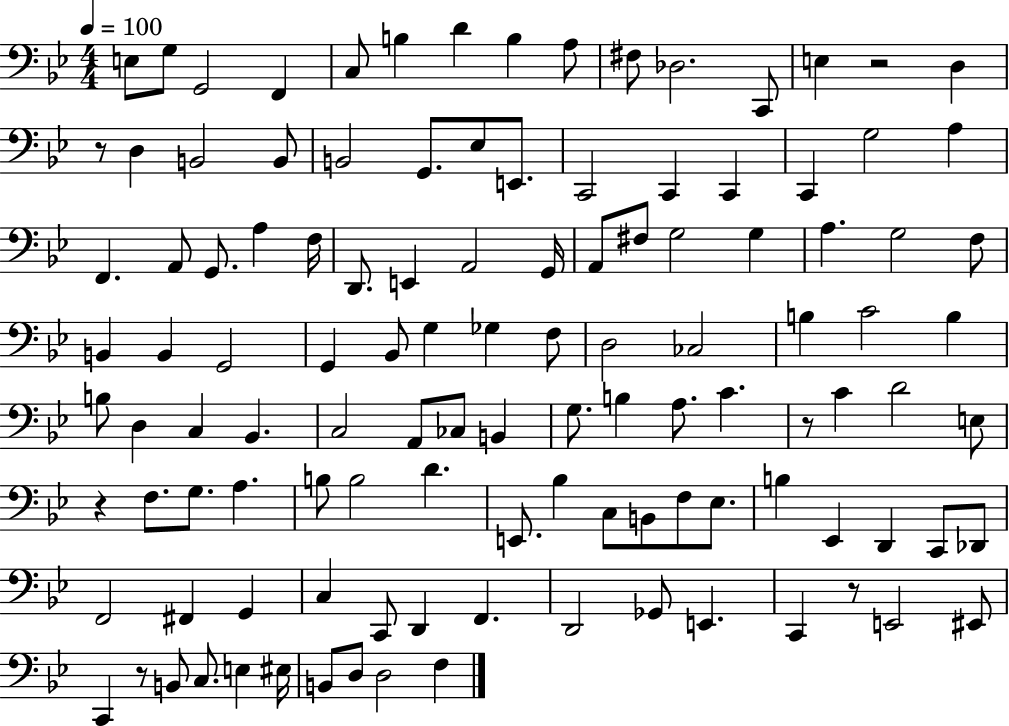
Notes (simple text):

E3/e G3/e G2/h F2/q C3/e B3/q D4/q B3/q A3/e F#3/e Db3/h. C2/e E3/q R/h D3/q R/e D3/q B2/h B2/e B2/h G2/e. Eb3/e E2/e. C2/h C2/q C2/q C2/q G3/h A3/q F2/q. A2/e G2/e. A3/q F3/s D2/e. E2/q A2/h G2/s A2/e F#3/e G3/h G3/q A3/q. G3/h F3/e B2/q B2/q G2/h G2/q Bb2/e G3/q Gb3/q F3/e D3/h Cb3/h B3/q C4/h B3/q B3/e D3/q C3/q Bb2/q. C3/h A2/e Cb3/e B2/q G3/e. B3/q A3/e. C4/q. R/e C4/q D4/h E3/e R/q F3/e. G3/e. A3/q. B3/e B3/h D4/q. E2/e. Bb3/q C3/e B2/e F3/e Eb3/e. B3/q Eb2/q D2/q C2/e Db2/e F2/h F#2/q G2/q C3/q C2/e D2/q F2/q. D2/h Gb2/e E2/q. C2/q R/e E2/h E#2/e C2/q R/e B2/e C3/e. E3/q E#3/s B2/e D3/e D3/h F3/q